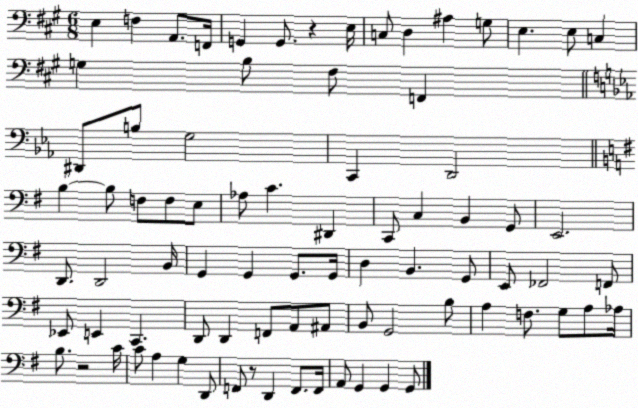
X:1
T:
M:6/8
L:1/8
K:A clef=bass
E,2 =F,2 A,,3/2 =F,,/2 | =G,,2 =G,,3/2 z2 E,/2 | =C, D,2 ^A,2 =G, | E,3 E, =C,2 |
=G,2 B, F, =F,,2 ||
K:Eb clef=bass
^D,, =B, G,4 | C,,2 D,,4 ||
K:G clef=bass
B,2- B, =F, =F, E, | _A, C3 ^D,,2 | C,, C,2 B,,2 G,, | E,,6 |
D,,3/2 D,,4 B,,/2 | G,,2 G,,2 G,,3/2 G,,/2 | D,2 B,,3 G,, | E,, _F,,4 =F,, |
_E,, =E,,2 C,,3 | D,, D,,2 =F,, A,, ^A,, | B,, G,,4 B, | A,2 =F,3/2 G, A, _A,/2 |
B,3/2 z4 C/2 | C A,2 G,2 D,, | =F,, z D,,2 =F,,3/2 =F,,/2 | A,, G,,2 G,,2 G,, |]